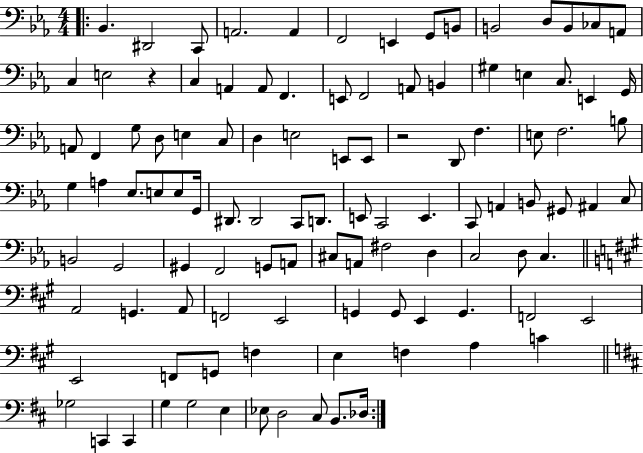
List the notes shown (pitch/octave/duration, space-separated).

Bb2/q. D#2/h C2/e A2/h. A2/q F2/h E2/q G2/e B2/e B2/h D3/e B2/e Cb3/e A2/e C3/q E3/h R/q C3/q A2/q A2/e F2/q. E2/e F2/h A2/e B2/q G#3/q E3/q C3/e. E2/q G2/s A2/e F2/q G3/e D3/e E3/q C3/e D3/q E3/h E2/e E2/e R/h D2/e F3/q. E3/e F3/h. B3/e G3/q A3/q Eb3/e. E3/e E3/e G2/s D#2/e. D#2/h C2/e D2/e. E2/e C2/h E2/q. C2/e A2/q B2/e G#2/e A#2/q C3/e B2/h G2/h G#2/q F2/h G2/e A2/e C#3/e A2/e F#3/h D3/q C3/h D3/e C3/q. A2/h G2/q. A2/e F2/h E2/h G2/q G2/e E2/q G2/q. F2/h E2/h E2/h F2/e G2/e F3/q E3/q F3/q A3/q C4/q Gb3/h C2/q C2/q G3/q G3/h E3/q Eb3/e D3/h C#3/e B2/e. Db3/s